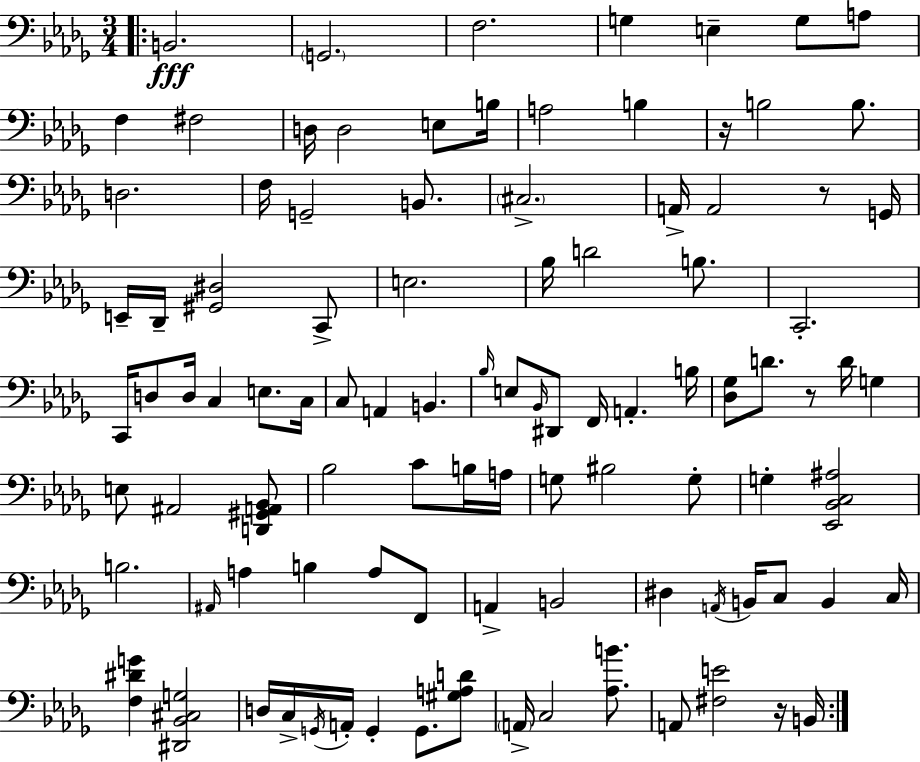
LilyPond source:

{
  \clef bass
  \numericTimeSignature
  \time 3/4
  \key bes \minor
  \repeat volta 2 { \bar ".|:" b,2.\fff | \parenthesize g,2. | f2. | g4 e4-- g8 a8 | \break f4 fis2 | d16 d2 e8 b16 | a2 b4 | r16 b2 b8. | \break d2. | f16 g,2-- b,8. | \parenthesize cis2.-> | a,16-> a,2 r8 g,16 | \break e,16-- des,16-- <gis, dis>2 c,8-> | e2. | bes16 d'2 b8. | c,2.-. | \break c,16 d8 d16 c4 e8. c16 | c8 a,4 b,4. | \grace { bes16 } e8 \grace { bes,16 } dis,8 f,16 a,4.-. b16 | <des ges>8 d'8. r8 d'16 g4 | \break e8 ais,2 <d, gis, a, bes,>8 | bes2 c'8 b16 a16 | g8 bis2 g8-. | g4-. <ees, bes, c ais>2 | \break b2. | \grace { ais,16 } a4 b4 a8 f,8 | a,4-> b,2 | dis4 \acciaccatura { a,16 } b,16 c8 b,4 c16 | \break <f dis' g'>4 <dis, bes, cis g>2 | d16 c16-> \acciaccatura { g,16 } a,16-. g,4-. g,8. <gis a d'>8 | \parenthesize a,16-> c2 <aes b'>8. | a,8 <fis e'>2 r16 b,16 | \break }
}